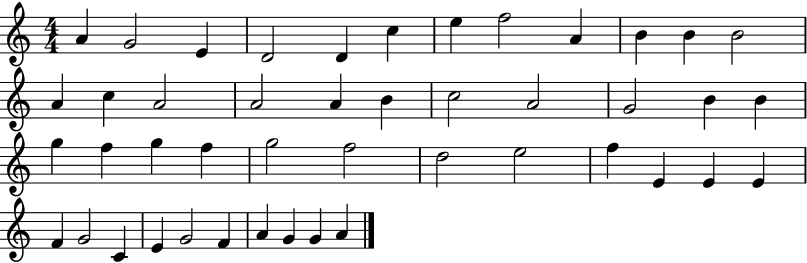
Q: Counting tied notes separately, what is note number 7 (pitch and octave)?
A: E5